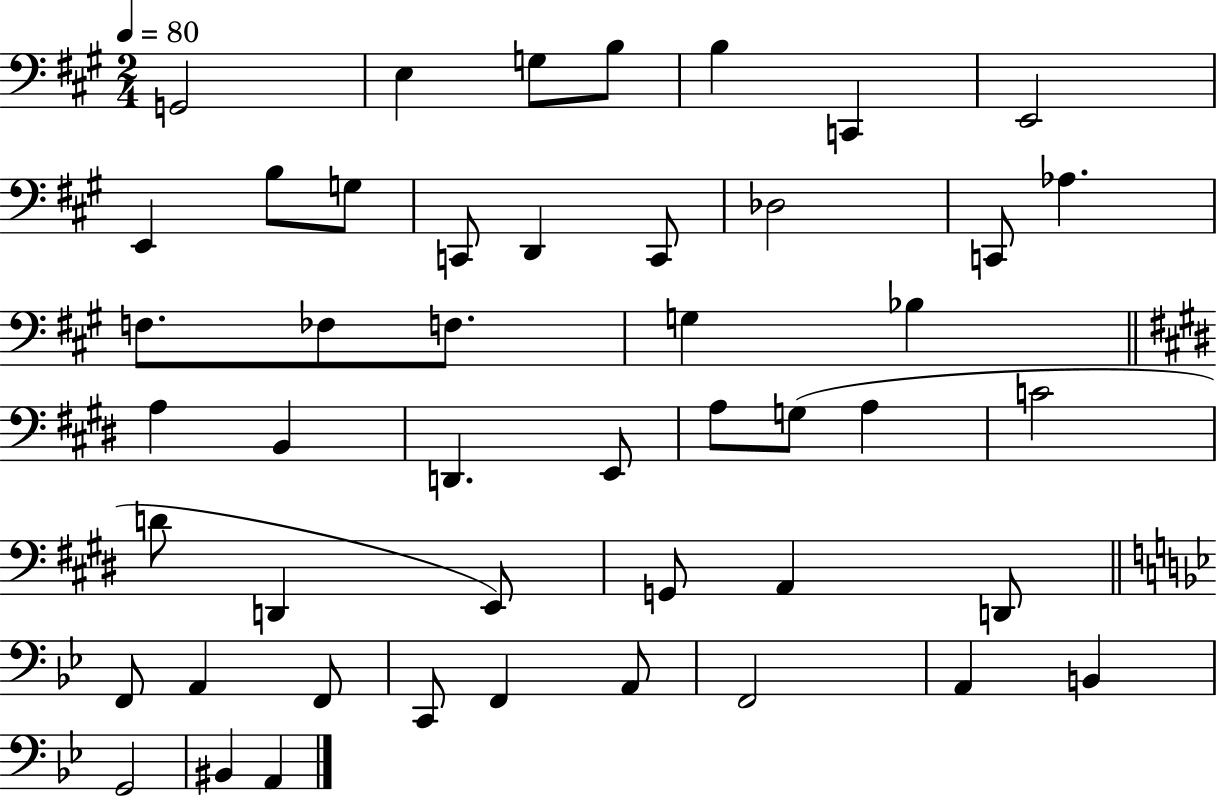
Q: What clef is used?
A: bass